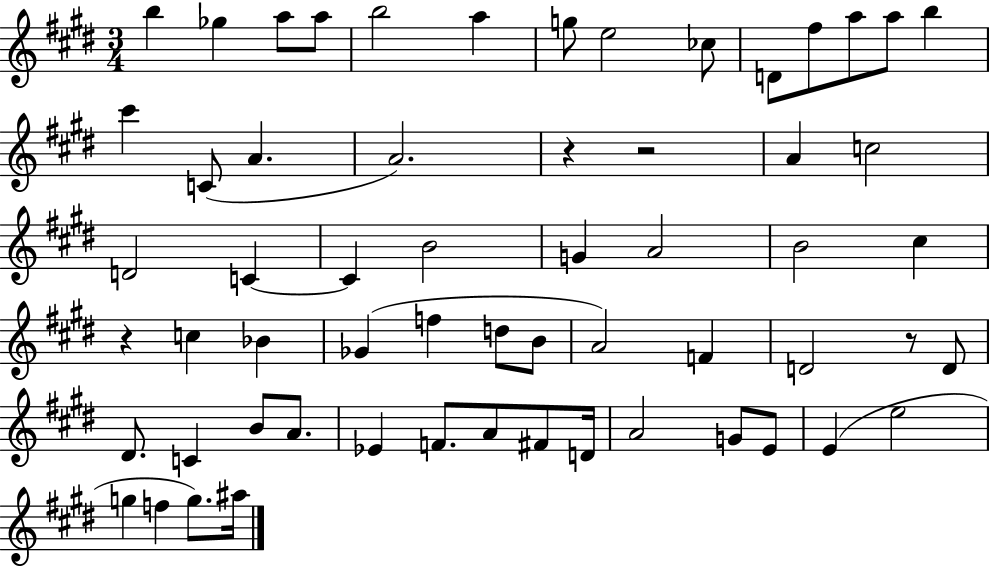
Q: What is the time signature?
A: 3/4